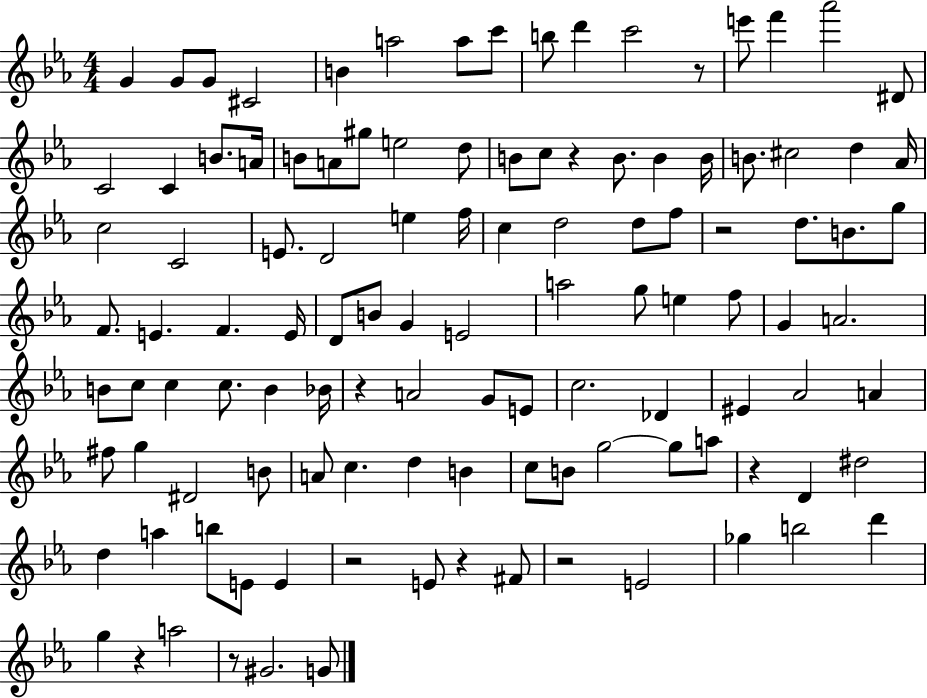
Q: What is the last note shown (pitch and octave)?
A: G4